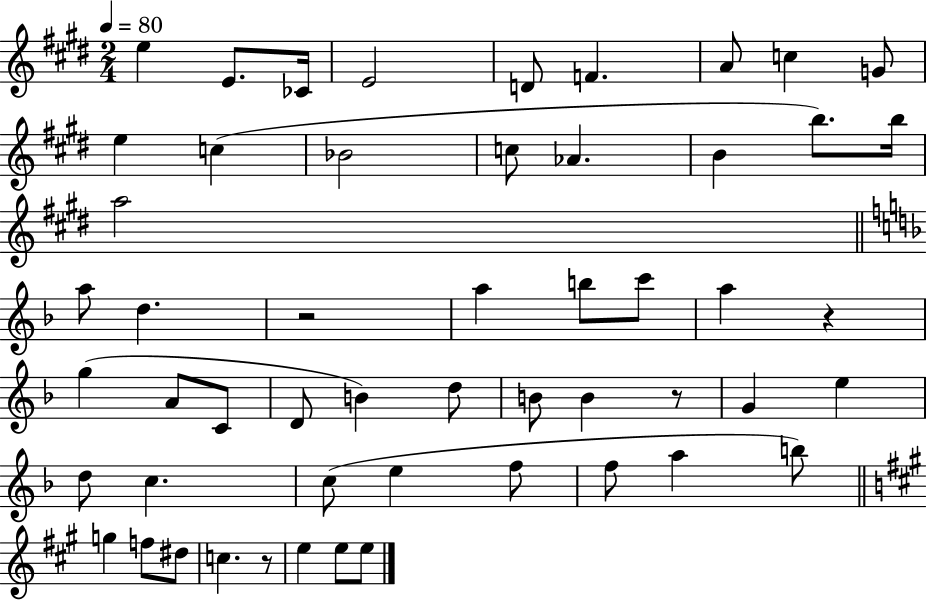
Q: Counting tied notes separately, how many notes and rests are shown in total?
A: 53